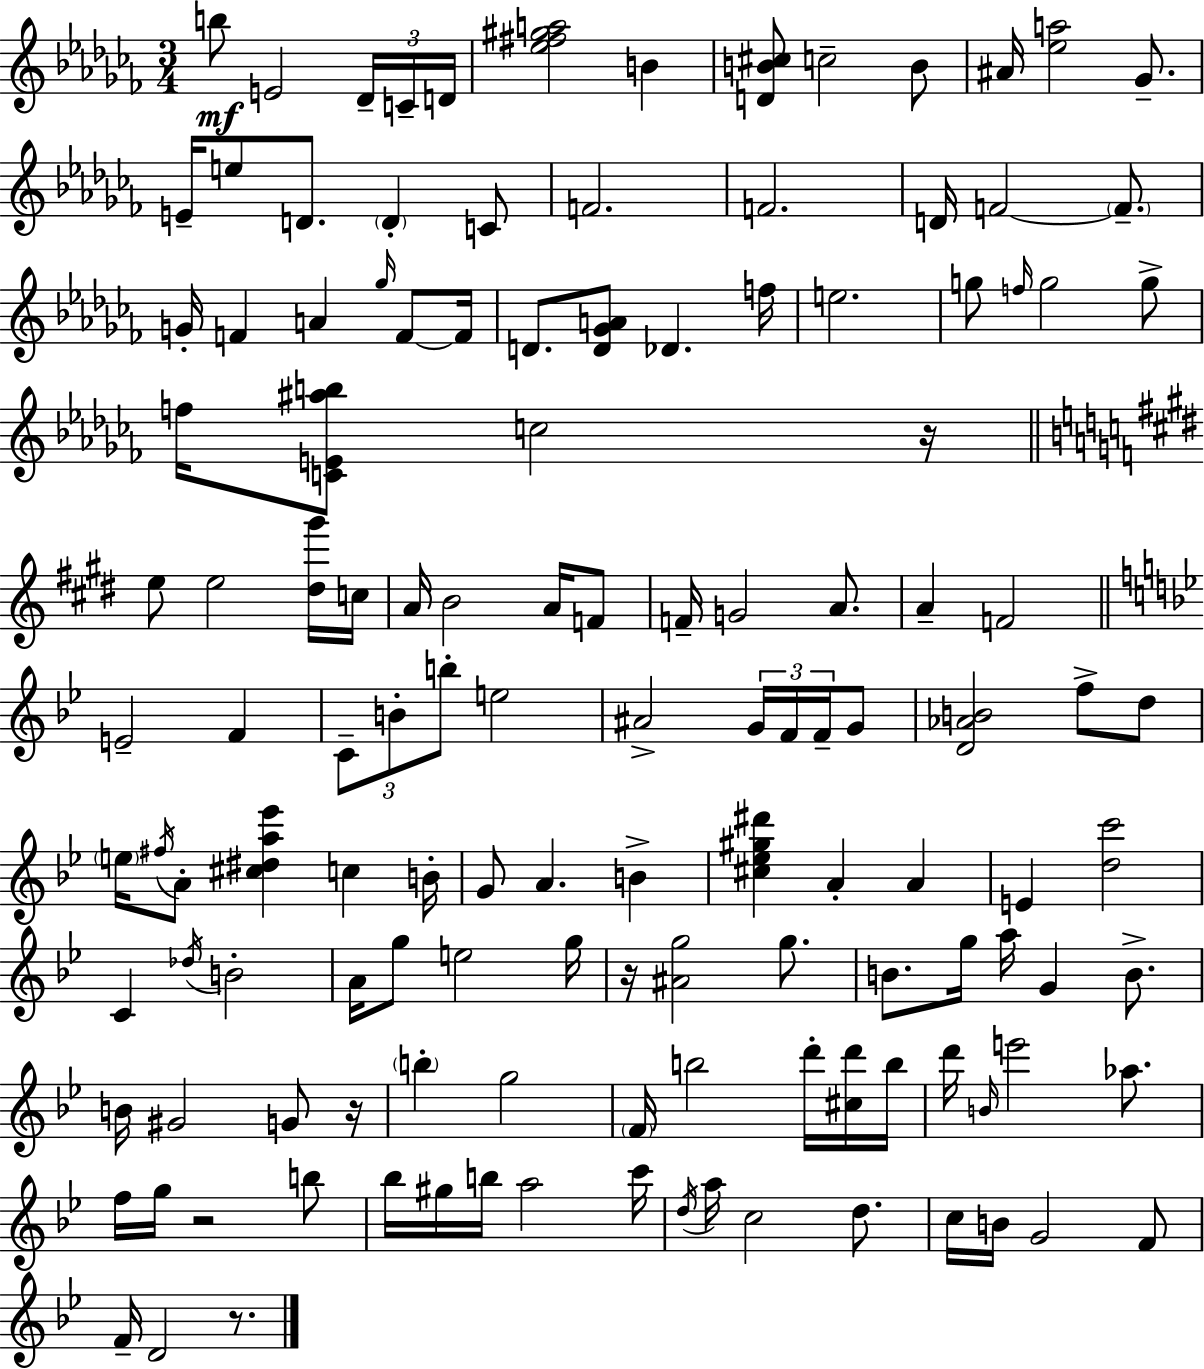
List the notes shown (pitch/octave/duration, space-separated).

B5/e E4/h 3(Db4/s C4/s D4/s) [Eb5,F#5,G#5,A5]/h B4/q [D4,B4,C#5]/e C5/h B4/e A#4/s [Eb5,A5]/h Gb4/e. E4/s E5/e D4/e. D4/q C4/e F4/h. F4/h. D4/s F4/h F4/e. G4/s F4/q A4/q {Gb5/s} F4/e F4/s D4/e. [D4,Gb4,A4]/e Db4/q. F5/s E5/h. G5/e {F5/s} G5/h G5/e F5/s [C4,E4,A#5,B5]/e C5/h R/s E5/e E5/h [D#5,G#6]/s C5/s A4/s B4/h A4/s F4/e F4/s G4/h A4/e. A4/q F4/h E4/h F4/q 3(C4/e B4/e B5/e) E5/h A#4/h 3(G4/s F4/s F4/s) G4/e [D4,Ab4,B4]/h F5/e D5/e E5/s {F#5/s} A4/e [C#5,D#5,A5,Eb6]/q C5/q B4/s G4/e A4/q. B4/q [C#5,Eb5,G#5,D#6]/q A4/q A4/q E4/q [D5,C6]/h C4/q {Db5/s} B4/h A4/s G5/e E5/h G5/s R/s [A#4,G5]/h G5/e. B4/e. G5/s A5/s G4/q B4/e. B4/s G#4/h G4/e R/s B5/q G5/h F4/s B5/h D6/s [C#5,D6]/s B5/s D6/s {B4/s} E6/h Ab5/e. F5/s G5/s R/h B5/e Bb5/s G#5/s B5/s A5/h C6/s {D5/s} A5/s C5/h D5/e. C5/s B4/s G4/h F4/e F4/s D4/h R/e.